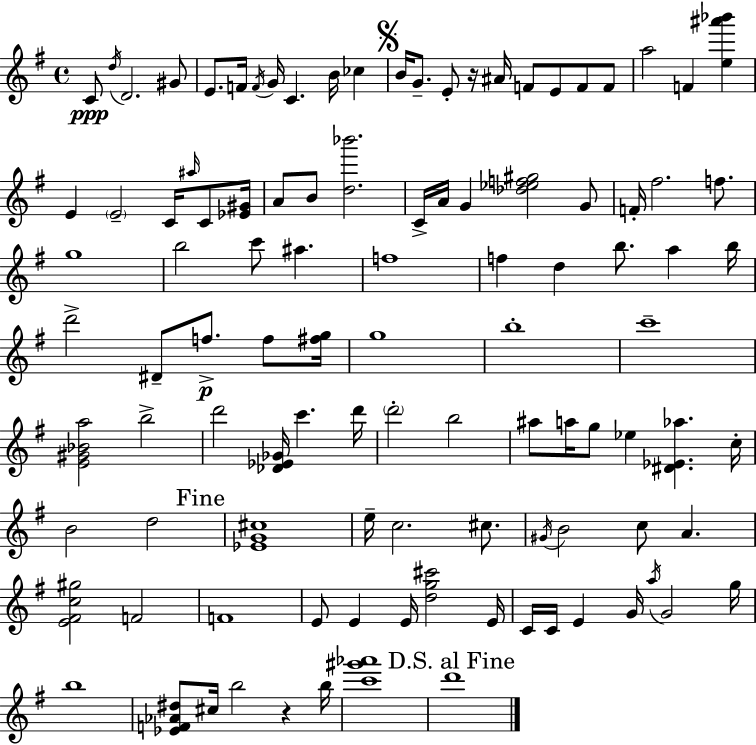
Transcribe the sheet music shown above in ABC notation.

X:1
T:
M:C
L:1/8
K:G
!ppp!C {/d/2} D6 ^G | E3/2 =F/2 {/=F/2} G/2 C3 B/2 _c2 !segno!| B/2 !tenuto!G3/2 .E z/2 ^A/2 =F E =F =F | a4 =F2 [e^a'_b']2 |
E2 !tenuto!E4 C/2 {^a/2} C [_E^G]/2 | A B [d_b']6 | !accent!C/2 A/2 G2 [_d_e=f^g]4 =G | .=F/2 ^f6 =f3/2 |
g8 | b4 c' ^a3 | =f8 | =f2 d2 b3/2 a2 b/2 |
!accent!d'4 !tenuto!^D !p!!accent!=f3/2 =f [^fg]/2 | g8 | .b8 | !tenuto!c'8 |
[E^G_Ba]4 !accent!=b4 | d'4 [_D_E_G]/2 c'3 =d'/2 | .d'4 b4 | ^a =a/2 g _e2 [^D_E_a]3 .c/2 |
B4 d4 "^Fine"| [_EG^c]8 | !tenuto!e/2 c6 ^c3/2 | {/^G/2} B4 c A3 |
[EFc^g]4 =F4 | =F8 | E E2 E/2 [dg^c']4 E/2 | C/2 C/2 E2 G/2 {/a/2} G4 g/2 |
b8 | [_E=F_A^d] ^c/2 b4 z2 b/2 | [c'^g'_a']8 | d'8 "^D.S. al Fine"|]